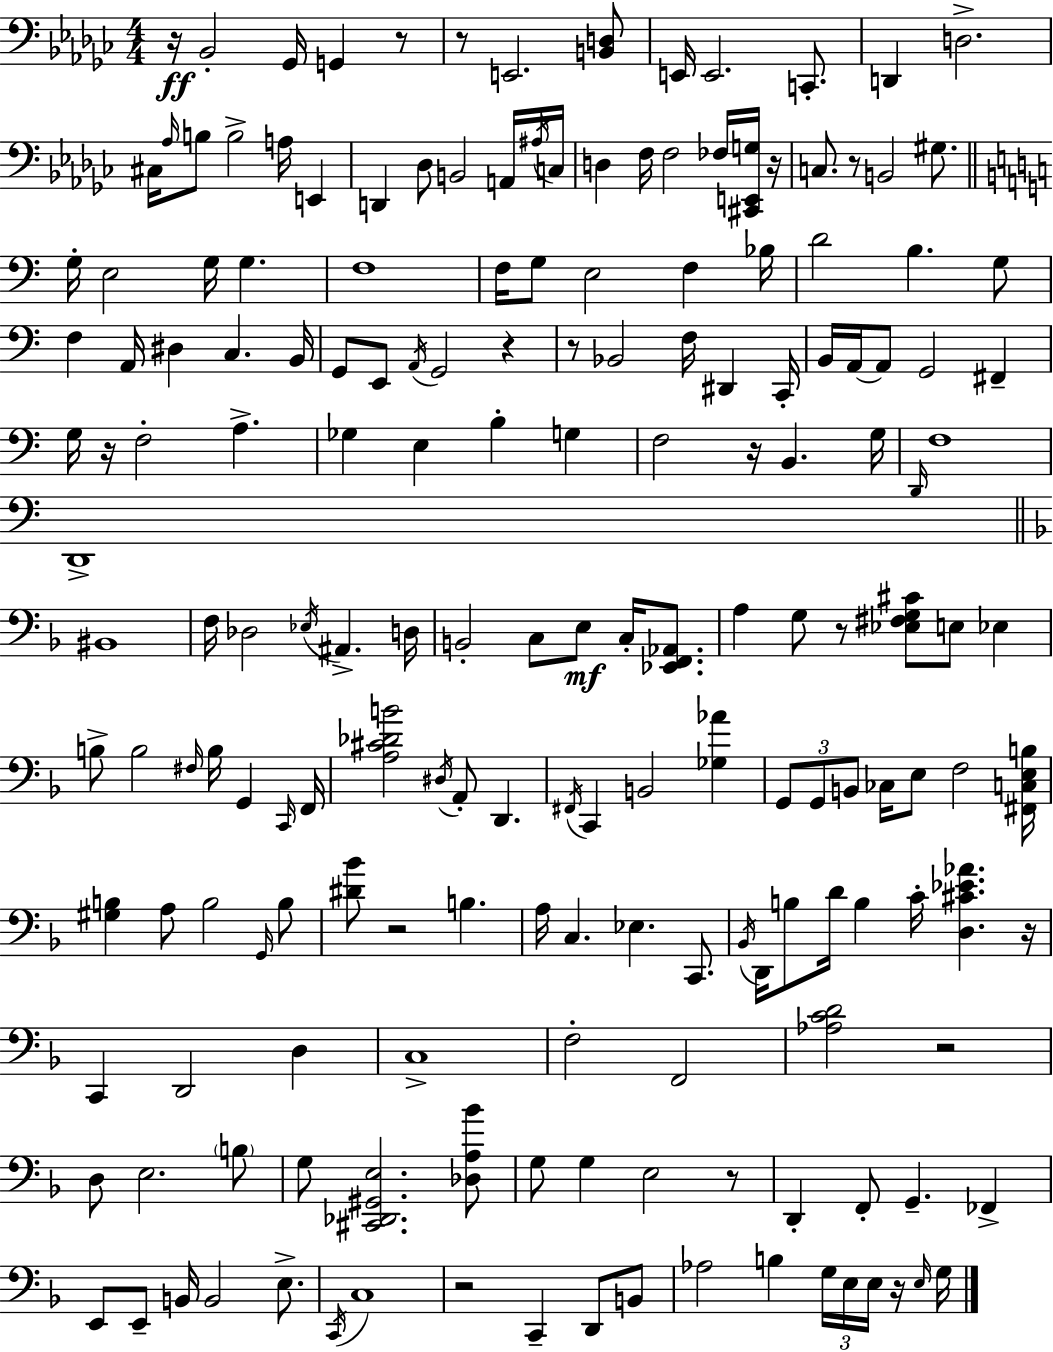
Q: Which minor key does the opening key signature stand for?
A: Eb minor